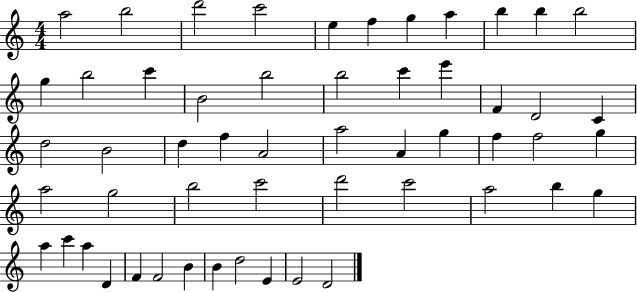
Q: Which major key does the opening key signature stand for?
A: C major